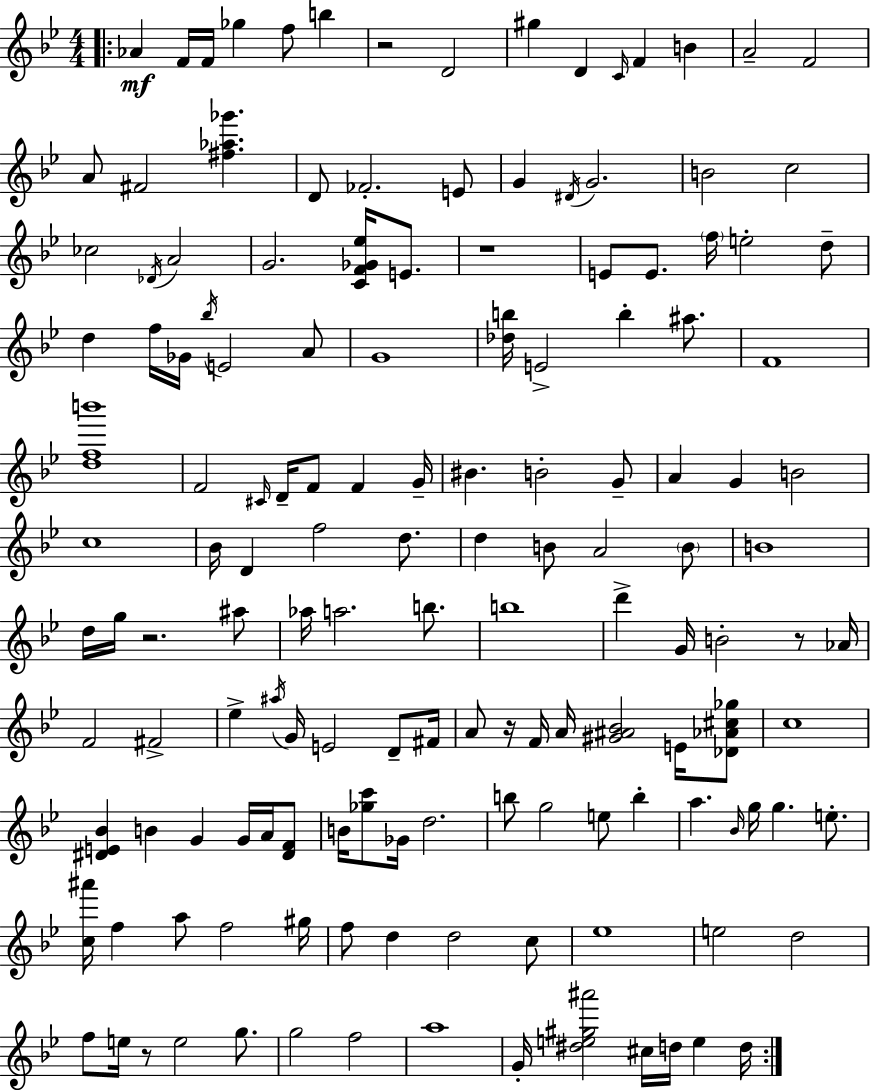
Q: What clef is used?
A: treble